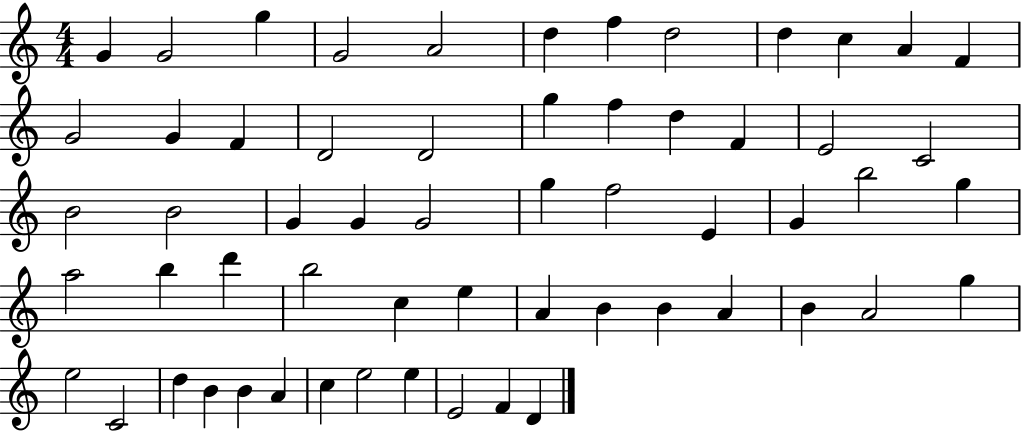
G4/q G4/h G5/q G4/h A4/h D5/q F5/q D5/h D5/q C5/q A4/q F4/q G4/h G4/q F4/q D4/h D4/h G5/q F5/q D5/q F4/q E4/h C4/h B4/h B4/h G4/q G4/q G4/h G5/q F5/h E4/q G4/q B5/h G5/q A5/h B5/q D6/q B5/h C5/q E5/q A4/q B4/q B4/q A4/q B4/q A4/h G5/q E5/h C4/h D5/q B4/q B4/q A4/q C5/q E5/h E5/q E4/h F4/q D4/q